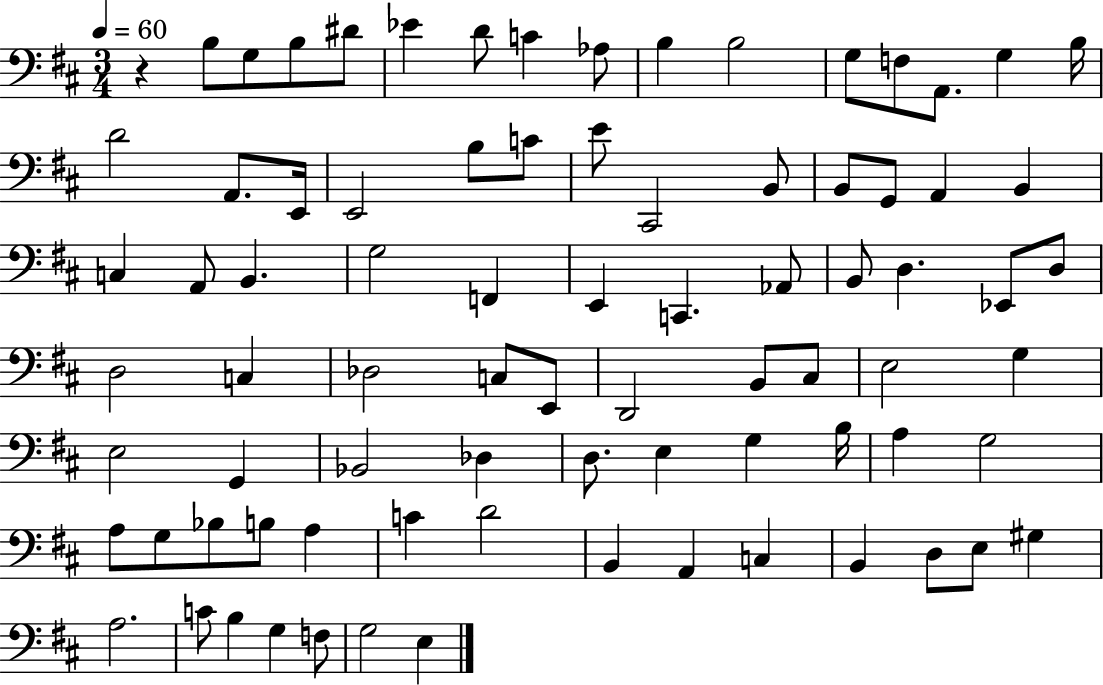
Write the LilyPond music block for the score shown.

{
  \clef bass
  \numericTimeSignature
  \time 3/4
  \key d \major
  \tempo 4 = 60
  r4 b8 g8 b8 dis'8 | ees'4 d'8 c'4 aes8 | b4 b2 | g8 f8 a,8. g4 b16 | \break d'2 a,8. e,16 | e,2 b8 c'8 | e'8 cis,2 b,8 | b,8 g,8 a,4 b,4 | \break c4 a,8 b,4. | g2 f,4 | e,4 c,4. aes,8 | b,8 d4. ees,8 d8 | \break d2 c4 | des2 c8 e,8 | d,2 b,8 cis8 | e2 g4 | \break e2 g,4 | bes,2 des4 | d8. e4 g4 b16 | a4 g2 | \break a8 g8 bes8 b8 a4 | c'4 d'2 | b,4 a,4 c4 | b,4 d8 e8 gis4 | \break a2. | c'8 b4 g4 f8 | g2 e4 | \bar "|."
}